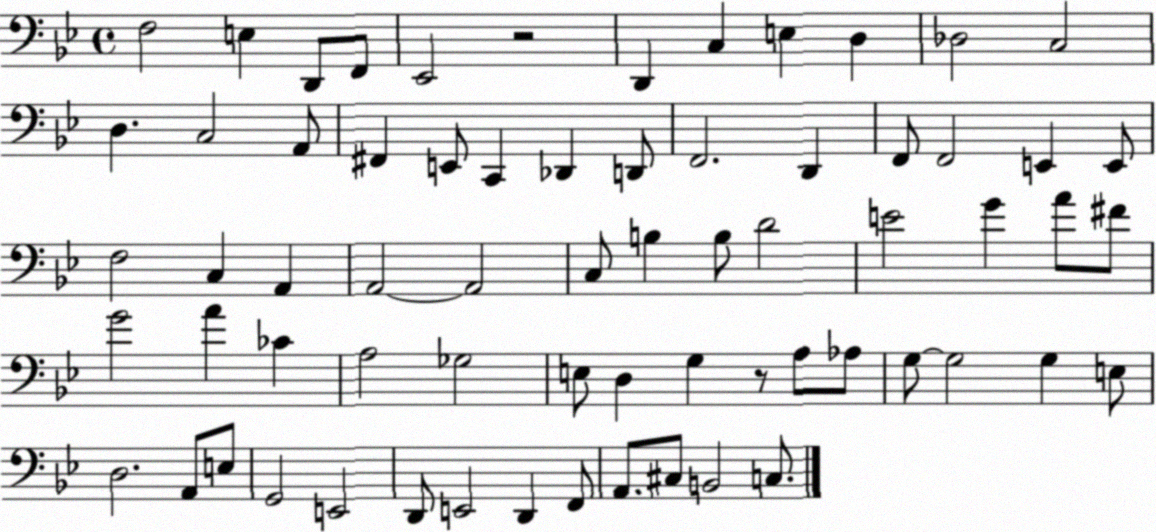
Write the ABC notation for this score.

X:1
T:
M:C
L:1/8
K:Bb clef=bass
F,4 =E,2 D,, F,, | E,,4 z4 | D,,2 C,2 =E,2 D,2 | _D,4 C,4 |
D,3 C,4 A,, | ^F,,2 =E,, C,,2 _D,,2 =D,, | F,,6 D,,2 | F,, F,,4 =E,,2 =E,, |
F,4 C,2 A,,2 | A,,4- A,,4 | C, =B,2 =B, D4 | =E4 G2 A ^F |
G4 A2 _C2 | A,4 _G,4 | =E, D,2 G,2 z A, _A, | G,- G,4 G,2 =E, |
D,6 A,, =E, | G,,4 =E,,4 | D,, =E,,4 D,,2 F,, | A,,3/2 ^C, =B,,4 =C,3/2 |]